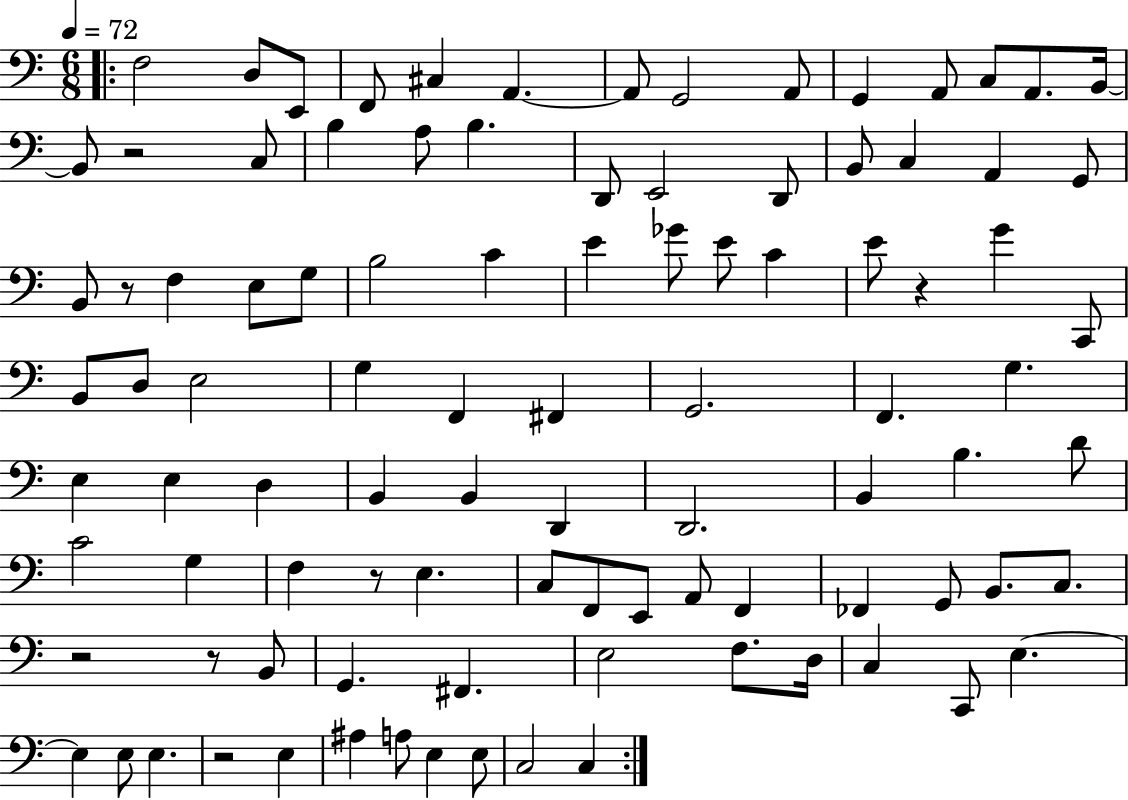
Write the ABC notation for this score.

X:1
T:
M:6/8
L:1/8
Q:1/4=72
K:C clef=bass
|: F,4 D, E,, | F,, ^C,2 A,,3- | A,, G,,4 A,, | G,,2 A,, C, A,,3/2 B,,/2- |
B,, z4 C, | B,2 A, B,3 | D,, E,,4 D,, | B,, C,2 A,,2 G,, |
B,, z F,2 E, G, | B,4 C2 | E2 _G E C2 | E z2 G2 C,, |
B,, D, E,4 | G,2 F,,2 ^F,,2 | G,,6 | F,,3 G,3 |
E,2 E,2 D,2 | B,,2 B,,2 D,,2 | D,,6 | B,,2 B,3 D |
C4 G,2 | F,2 z E,3 | C, F,, E,, A,, F,,2 | _F,,2 G,, B,,3/2 C,3/2 |
z4 z B,, | G,,3 ^F,,3 | E,4 F,3/2 D,/2 | C,2 C,, E,3- |
E,2 E, E,3 | z4 E,2 | ^A,2 =A, E,2 E, | C,4 C,2 :|